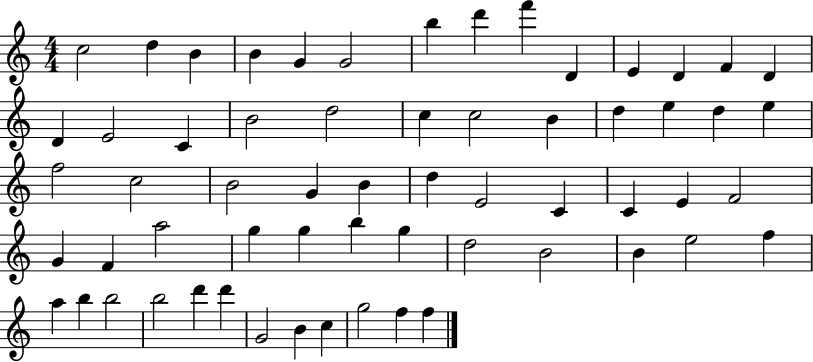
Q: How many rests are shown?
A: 0